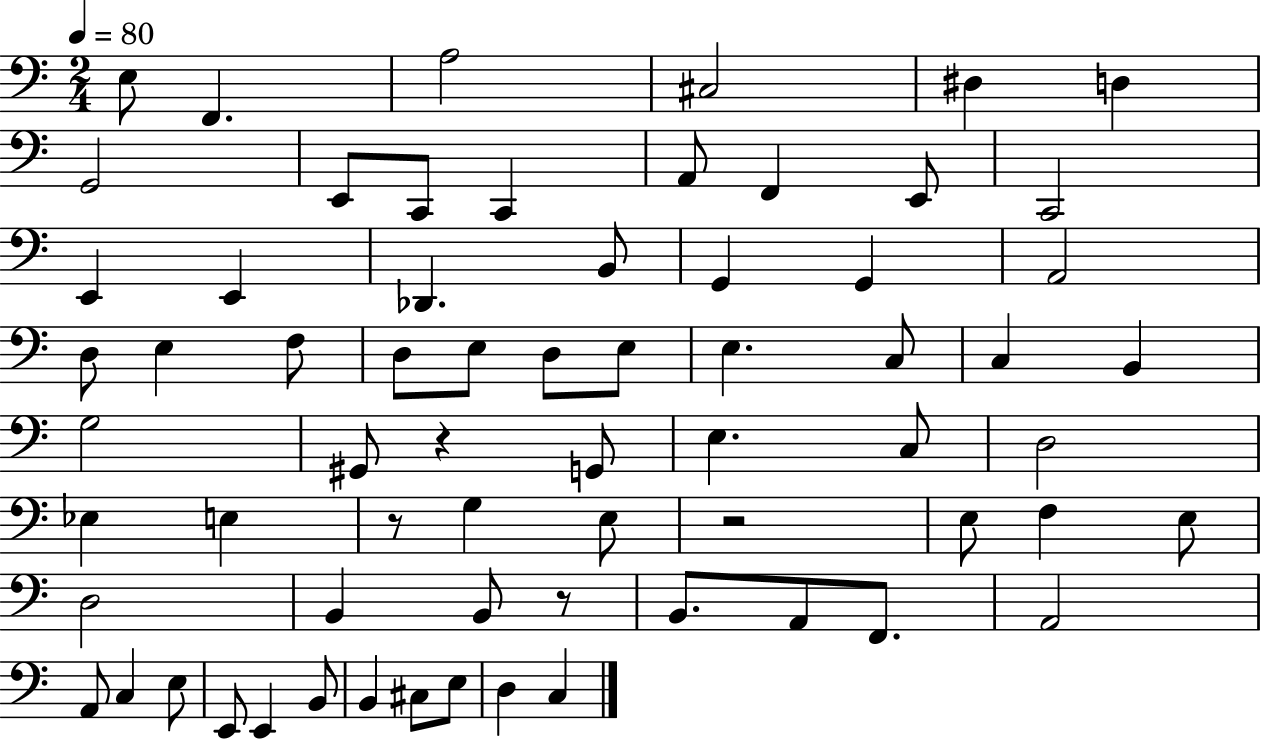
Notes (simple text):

E3/e F2/q. A3/h C#3/h D#3/q D3/q G2/h E2/e C2/e C2/q A2/e F2/q E2/e C2/h E2/q E2/q Db2/q. B2/e G2/q G2/q A2/h D3/e E3/q F3/e D3/e E3/e D3/e E3/e E3/q. C3/e C3/q B2/q G3/h G#2/e R/q G2/e E3/q. C3/e D3/h Eb3/q E3/q R/e G3/q E3/e R/h E3/e F3/q E3/e D3/h B2/q B2/e R/e B2/e. A2/e F2/e. A2/h A2/e C3/q E3/e E2/e E2/q B2/e B2/q C#3/e E3/e D3/q C3/q